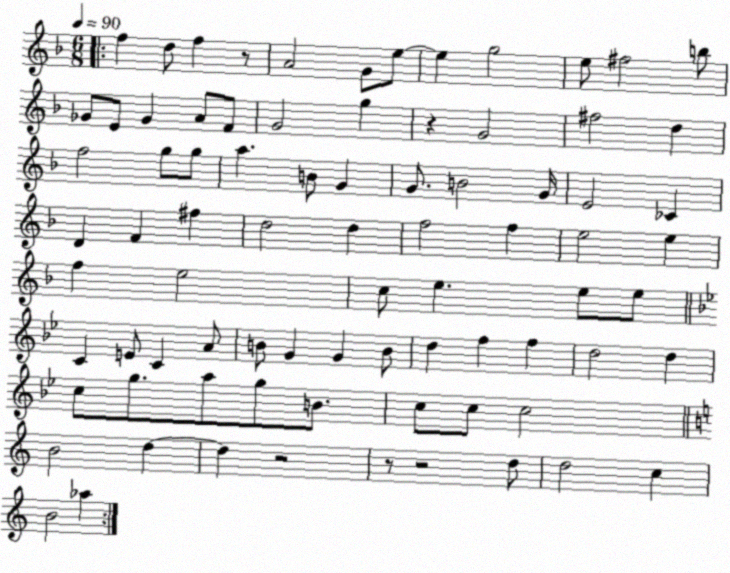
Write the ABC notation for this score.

X:1
T:
M:6/8
L:1/8
Q:1/4=90
K:F
|: f2 d f2 z | A4 G e- | e2 g4 | e ^f4 =b |
_G E _G2 A F | G4 g2 | z2 G4 | ^f4 d2 |
f4 g g | a3 =B G2 | G3/2 =B4 G/2 | E4 _C2 |
D2 F2 ^f2 | d4 d2 | f4 f2 | e4 e2 |
f2 e4 | c e3 e e ||
K:Gm
C2 =E C2 A | =B G2 G2 =B | d2 f2 f2 | d4 d2 |
c g3/2 a g =B3/2 | c c c4 ||
K:Am
B4 d2- | d2 z4 | z z4 d | d4 c2 |
B4 _a2 :|